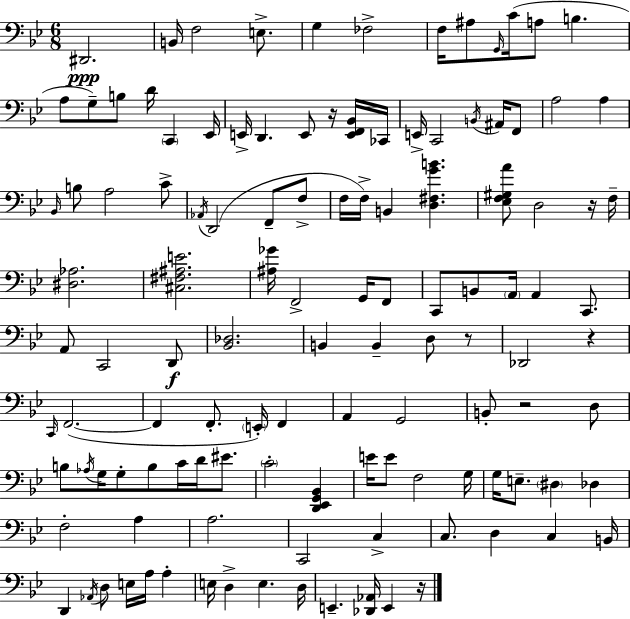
{
  \clef bass
  \numericTimeSignature
  \time 6/8
  \key bes \major
  dis,2.\ppp | b,16 f2 e8.-> | g4 fes2-> | f16 ais8 \grace { g,16 }( c'16 a8 b4. | \break a8 g8--) b8 d'16 \parenthesize c,4 ees,16 | e,16-> d,4. e,8 r16 <e, f, bes,>16 ces,16 | e,16-> c,2 \acciaccatura { b,16 } ais,16 f,8 | a2 a4 | \break \grace { bes,16 } b8 a2 c'8-> | \acciaccatura { aes,16 } d,2( f,8-- f8-> | f16 f16->) b,4 <d fis g' b'>4. | <ees f gis a'>8 d2 r16 f16-- | \break <dis aes>2. | <cis fis ais e'>2. | <ais ges'>16 f,2-> g,16 f,8 | c,8 b,8 \parenthesize a,16 a,4 c,8. | \break a,8 c,2 d,8\f | <bes, des>2. | b,4 b,4-- d8 r8 | des,2 r4 | \break \grace { c,16 } f,2.~( | f,4 f,8.-. \parenthesize e,16-.) f,4 | a,4 g,2 | b,8-. r2 d8 | \break b8 \acciaccatura { aes16 } g16 g8-. b8 c'16 d'16 eis'8. | \parenthesize c'2-. <d, ees, g, bes,>4 | e'16 e'8 f2 g16 | g16 e8.-- \parenthesize dis4 des4 | \break f2-. a4 | a2. | c,2 c4-> | c8. d4 c4 b,16 | \break d,4 \acciaccatura { aes,16 } d8 e16 a16 a4-. | e16 d4-> e4. d16 | e,4.-- <des, aes,>16 e,4 r16 | \bar "|."
}